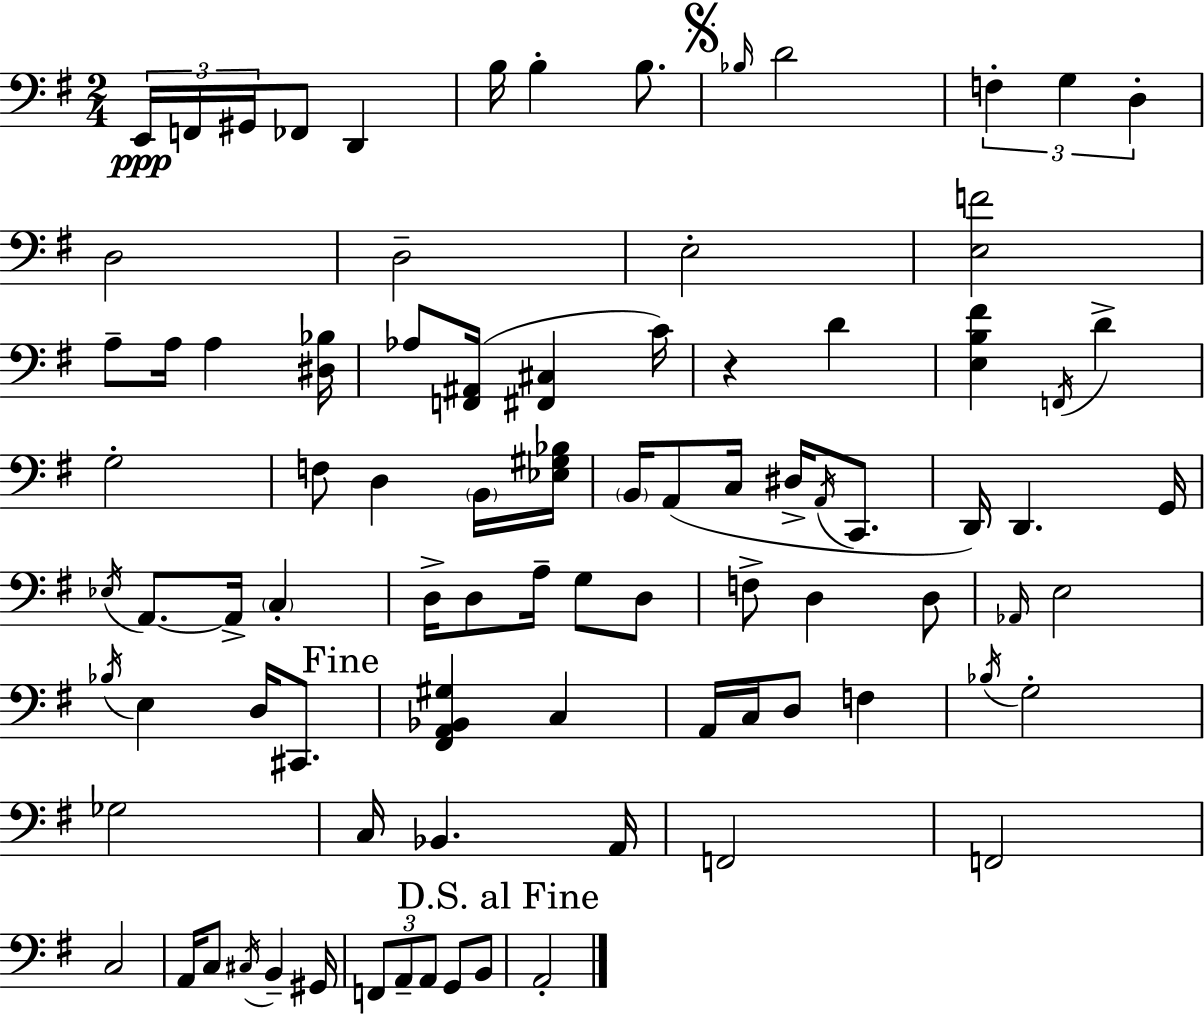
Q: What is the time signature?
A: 2/4